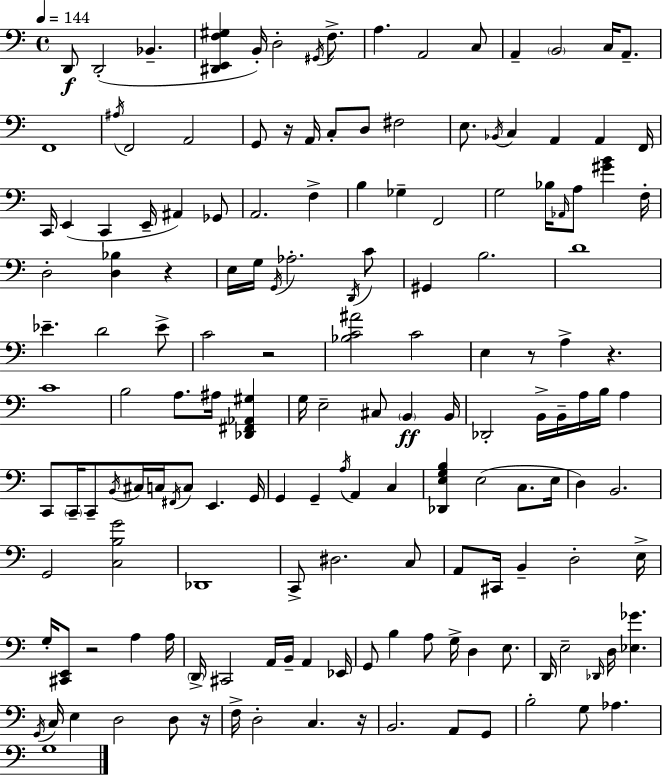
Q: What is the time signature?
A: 4/4